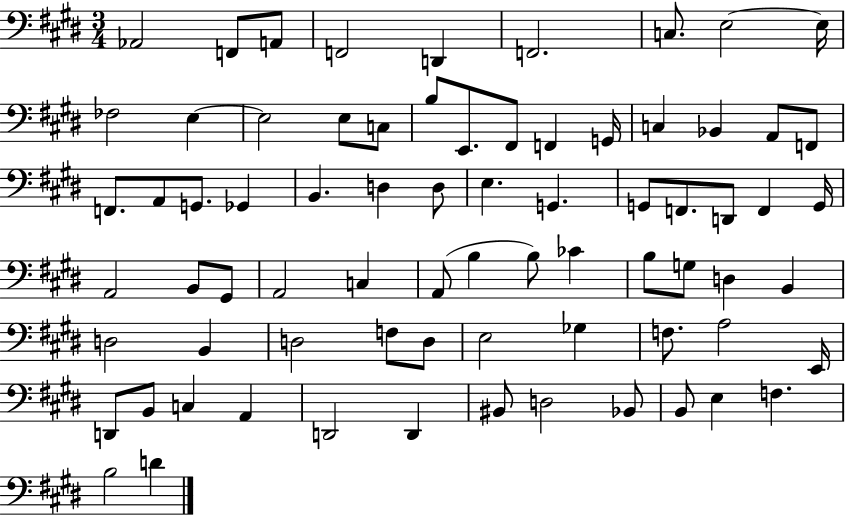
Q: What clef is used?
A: bass